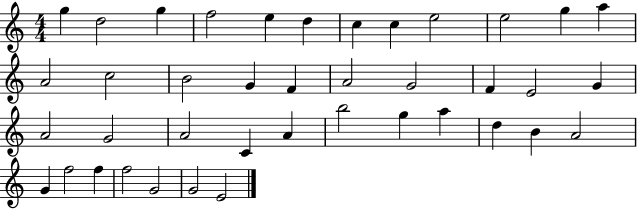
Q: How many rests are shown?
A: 0